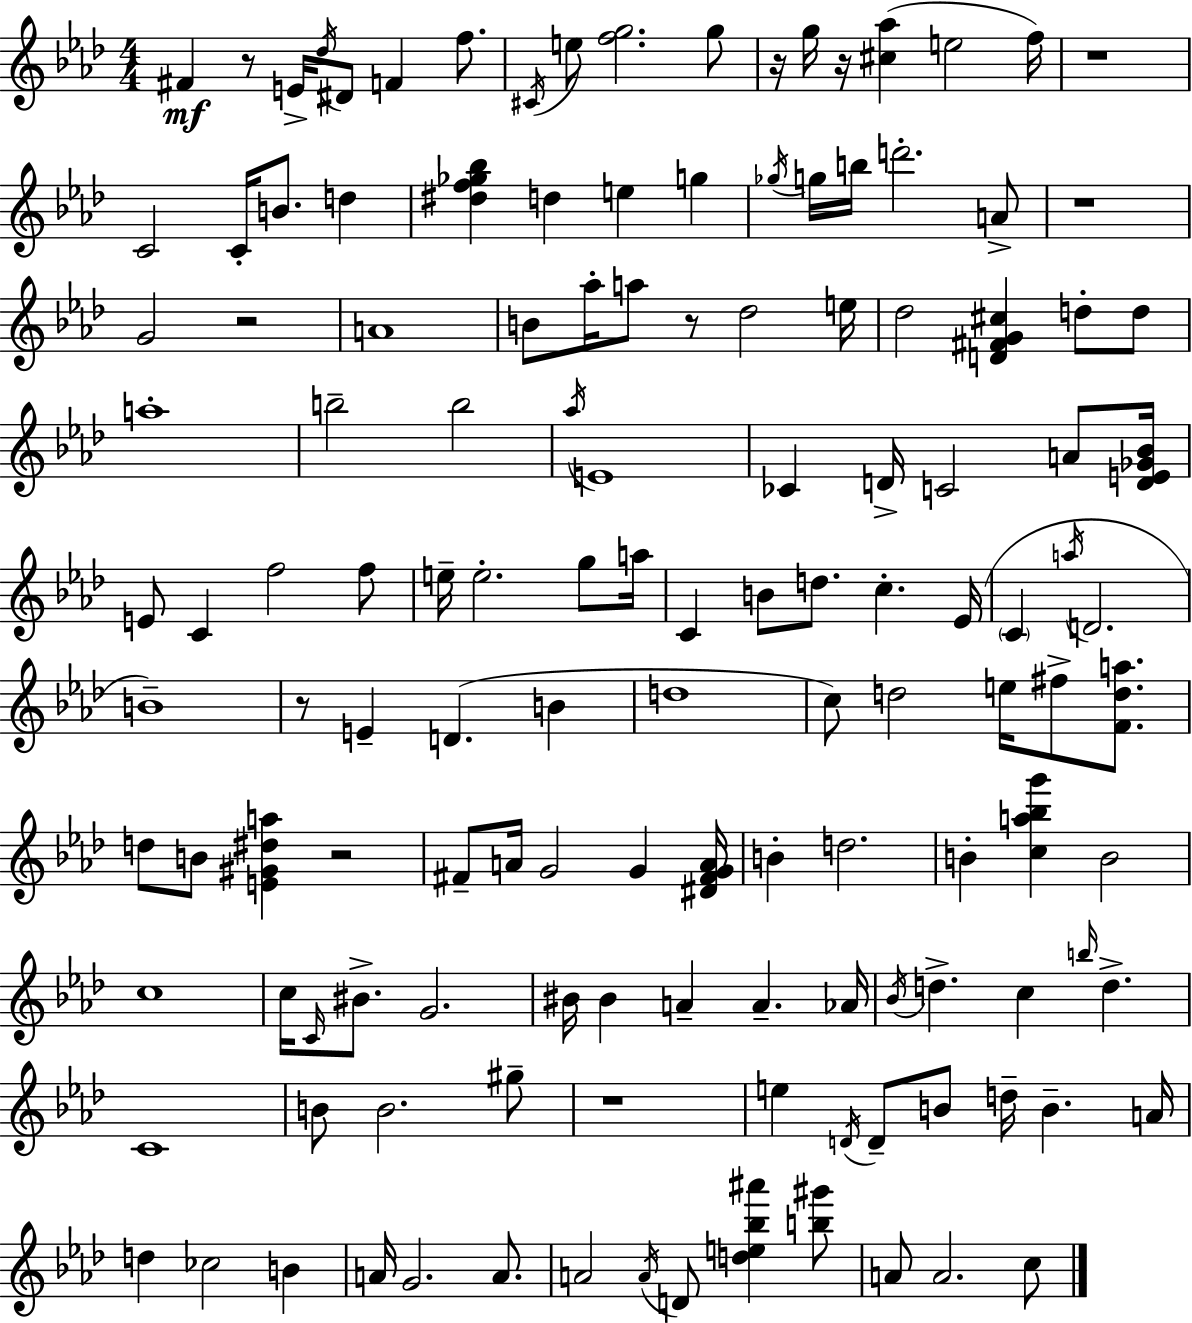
{
  \clef treble
  \numericTimeSignature
  \time 4/4
  \key aes \major
  fis'4\mf r8 e'16-> \acciaccatura { des''16 } dis'8 f'4 f''8. | \acciaccatura { cis'16 } e''8 <f'' g''>2. g''8 | r16 g''16 r16 <cis'' aes''>4( e''2 f''16) | r1 | \break c'2 c'16-. b'8. d''4 | <dis'' f'' ges'' bes''>4 d''4 e''4 g''4 | \acciaccatura { ges''16 } g''16 b''16 d'''2.-. a'8-> | r1 | \break g'2 r2 | a'1 | b'8 aes''16-. a''8 r8 des''2 e''16 | des''2 <d' fis' g' cis''>4 d''8-. d''8 | \break a''1-. | b''2-- b''2 | \acciaccatura { aes''16 } e'1 | ces'4 d'16-> c'2 a'8 <d' e' ges' bes'>16 | \break e'8 c'4 f''2 f''8 | e''16-- e''2.-. g''8 a''16 | c'4 b'8 d''8. c''4.-. ees'16( | \parenthesize c'4 \acciaccatura { a''16 } d'2. | \break b'1--) | r8 e'4-- d'4.( b'4 | d''1 | c''8) d''2 e''16 fis''8-> <f' d'' a''>8. | \break d''8 b'8 <e' gis' dis'' a''>4 r2 | fis'8-- a'16 g'2 g'4 <dis' fis' g' a'>16 | b'4-. d''2. | b'4-. <c'' a'' bes'' g'''>4 b'2 | \break c''1 | c''16 \grace { c'16 } bis'8.-> g'2. | bis'16 bis'4 a'4-- a'4.-- aes'16 | \acciaccatura { bes'16 } d''4.-> c''4 \grace { b''16 } d''4.-> | \break c'1 | b'8 b'2. gis''8-- | r1 | e''4 \acciaccatura { d'16 } d'8-- b'8 d''16-- b'4.-- a'16 | \break d''4 ces''2 b'4 | a'16 g'2. a'8. | a'2 \acciaccatura { a'16 } d'8 <d'' e'' bes'' ais'''>4 <b'' gis'''>8 | a'8 a'2. c''8 | \break \bar "|."
}